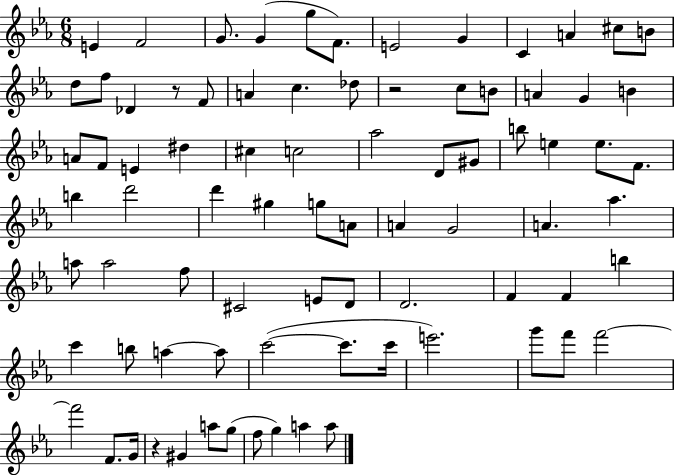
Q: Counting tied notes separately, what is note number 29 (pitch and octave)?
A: C#5